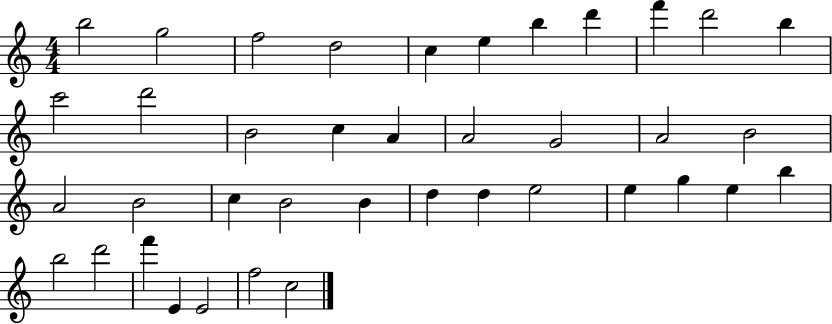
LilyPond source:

{
  \clef treble
  \numericTimeSignature
  \time 4/4
  \key c \major
  b''2 g''2 | f''2 d''2 | c''4 e''4 b''4 d'''4 | f'''4 d'''2 b''4 | \break c'''2 d'''2 | b'2 c''4 a'4 | a'2 g'2 | a'2 b'2 | \break a'2 b'2 | c''4 b'2 b'4 | d''4 d''4 e''2 | e''4 g''4 e''4 b''4 | \break b''2 d'''2 | f'''4 e'4 e'2 | f''2 c''2 | \bar "|."
}